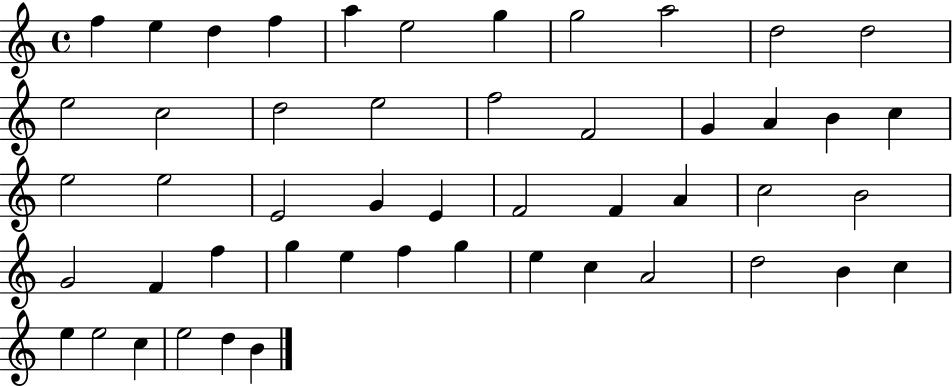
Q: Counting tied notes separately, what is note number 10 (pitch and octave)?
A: D5